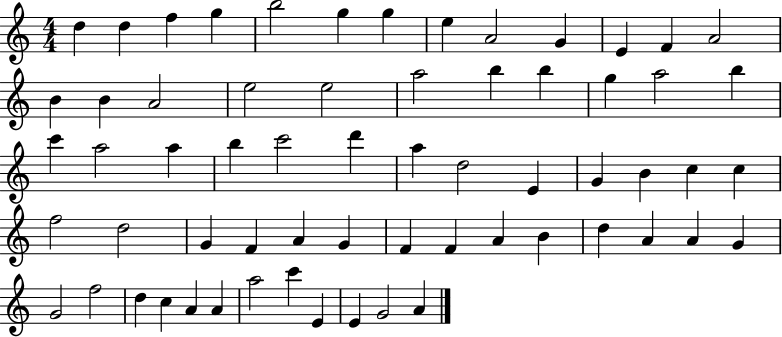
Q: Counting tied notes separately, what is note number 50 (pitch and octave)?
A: A4